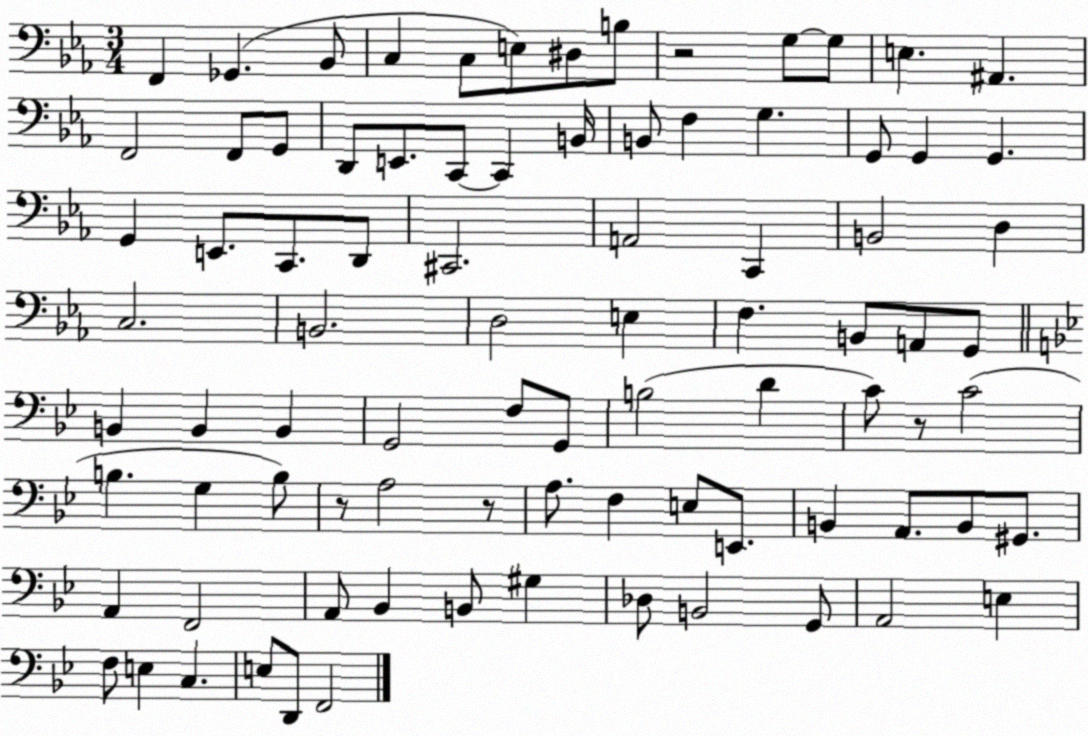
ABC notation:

X:1
T:
M:3/4
L:1/8
K:Eb clef=bass
F,,2 (_G,,3 B,, | C,2 C, =E,) ^D, =B, | z4 G,- G, | =E,3 ^A,,3 |
F,,4 F,, G,, | D,, =E,,3/2 C,,- C,,2 =B,,/2 | =B,, F,2 G,3 | G,, G,,2 G,,3 |
G,,2 =E,,3/2 C,,3/2 D,, | ^C,,6 | =A,,4 C,,2 | =B,,4 D,2 |
C,6 | =B,,6 | D,4 =E,2 | F,3 =B,, =A,, G,, ||
K:Gm clef=bass
=B,,2 =B,,2 =B,,2 | G,,4 F, G,, | (=B,4 D2 | C) z (C4 |
=B,3 G,2 =B,) | z A,4 z | A,3/2 F,2 =E, =E,,3/2 | =B,,2 A,,3/2 =B,, ^G,,3/2 |
A,,2 F,,4 | A,, B,,2 =B,, ^G,2 | _D, =B,,4 G,, | A,,4 =E,2 |
F, =E,2 C,3 | =E, D,, F,,4 |]